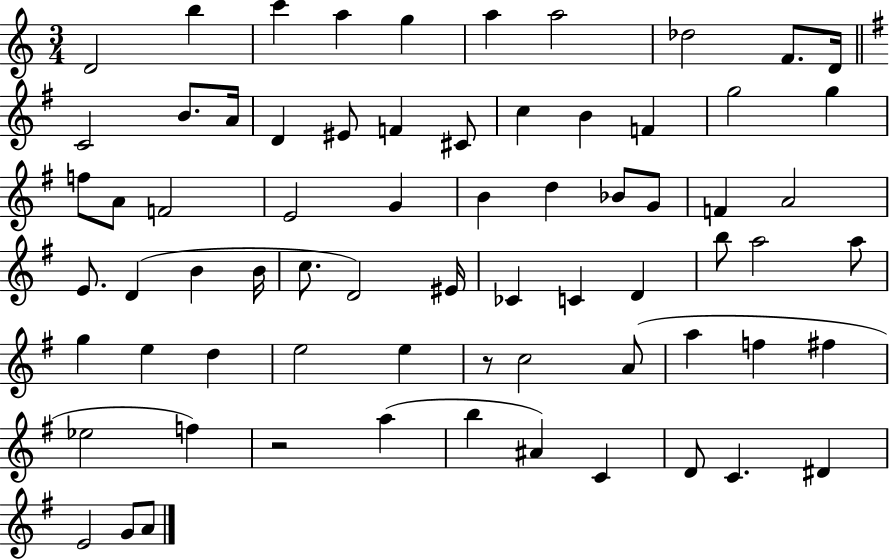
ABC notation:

X:1
T:
M:3/4
L:1/8
K:C
D4 b2 | c'2 a2 g2 | a2 a4 | _d4 F3/2 =D/2 ||
K:G
C4 B3/2 A/2 | D2 ^E =F2 ^C | c2 B2 =F2 | g4 g2 |
=f A =F4 | E4 G2 | B2 d2 _B G | =F2 A4 |
E3/2 (D2 B2 B/2 | c3/2 D4) ^E/2 | _C2 =C2 D2 | b a4 a |
g2 e2 d2 | e4 e2 | z c4 (A | a2 =f2 ^f2 |
_e4 =f2) | z4 (a2 | b2 ^A2) C2 | D C3 ^D2 |
E4 G A |]